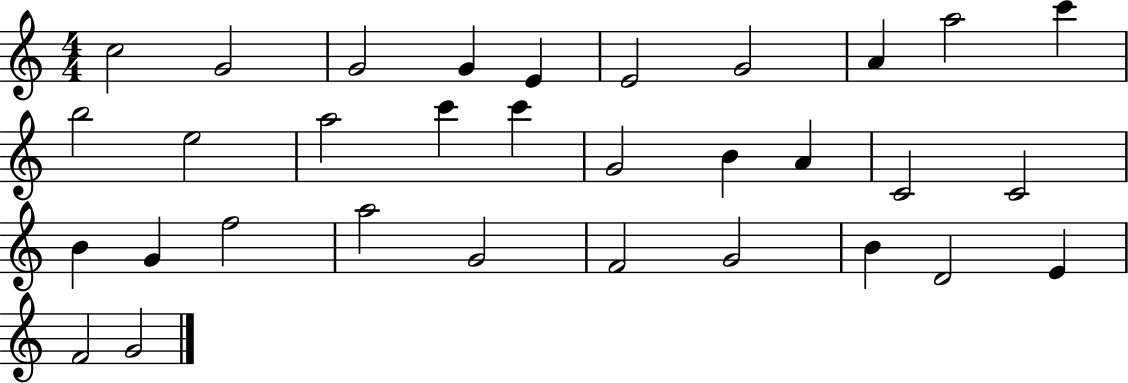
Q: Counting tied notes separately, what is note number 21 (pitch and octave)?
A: B4